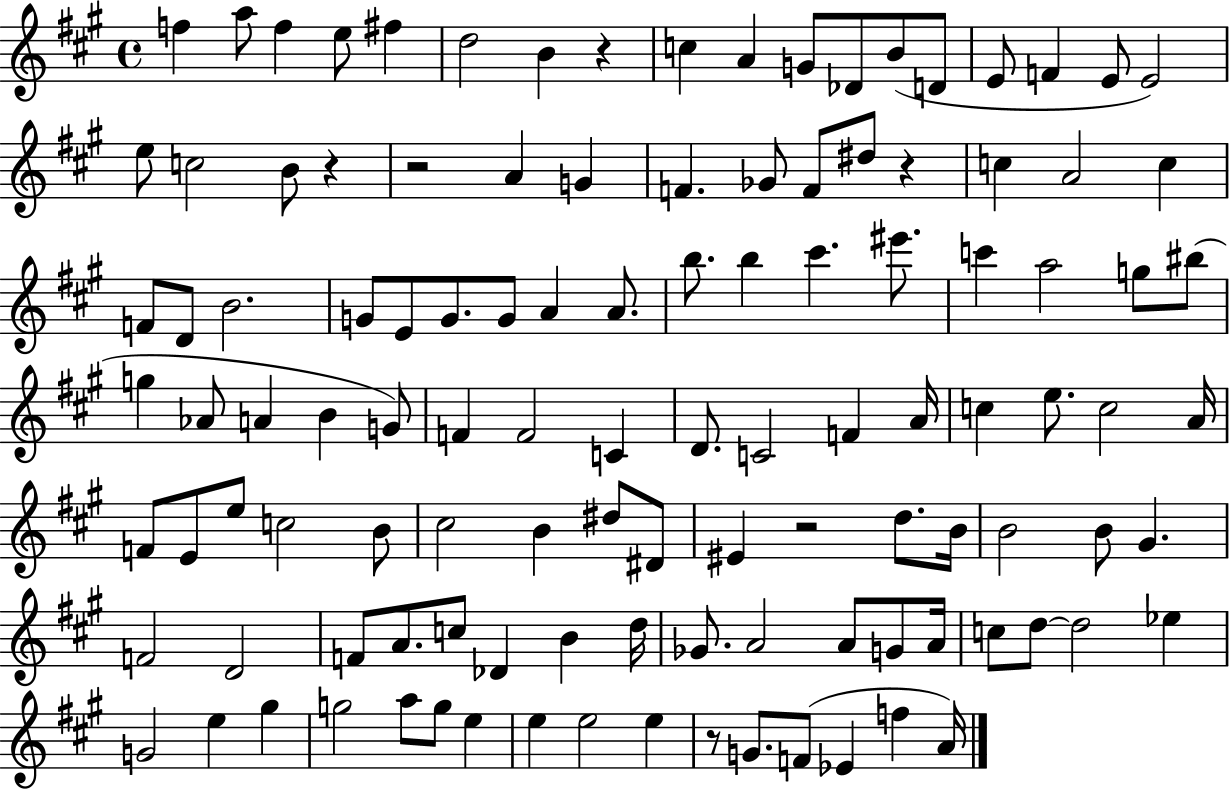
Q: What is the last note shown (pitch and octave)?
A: A4